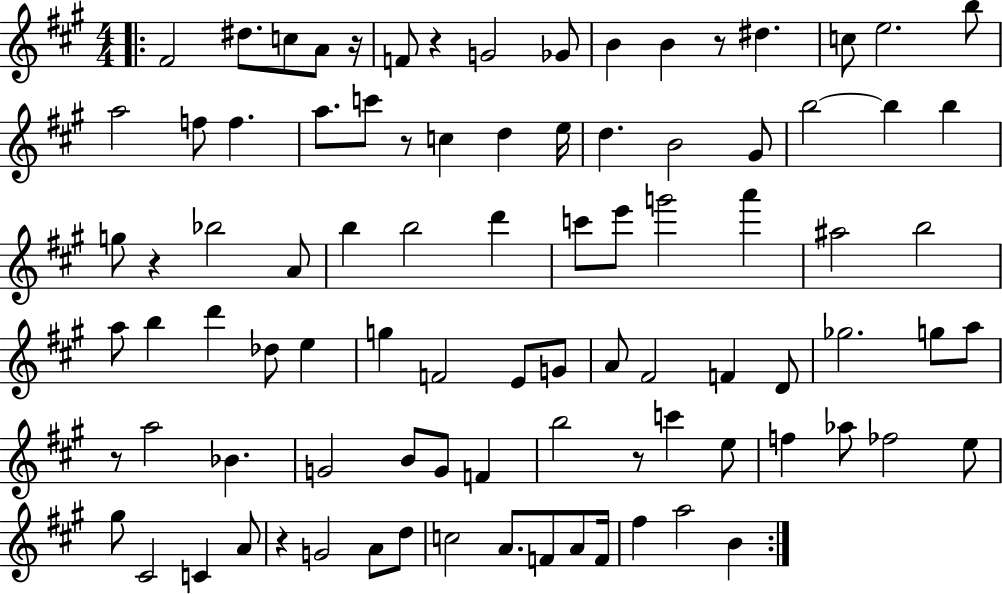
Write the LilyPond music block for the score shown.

{
  \clef treble
  \numericTimeSignature
  \time 4/4
  \key a \major
  \repeat volta 2 { \bar ".|:" fis'2 dis''8. c''8 a'8 r16 | f'8 r4 g'2 ges'8 | b'4 b'4 r8 dis''4. | c''8 e''2. b''8 | \break a''2 f''8 f''4. | a''8. c'''8 r8 c''4 d''4 e''16 | d''4. b'2 gis'8 | b''2~ b''4 b''4 | \break g''8 r4 bes''2 a'8 | b''4 b''2 d'''4 | c'''8 e'''8 g'''2 a'''4 | ais''2 b''2 | \break a''8 b''4 d'''4 des''8 e''4 | g''4 f'2 e'8 g'8 | a'8 fis'2 f'4 d'8 | ges''2. g''8 a''8 | \break r8 a''2 bes'4. | g'2 b'8 g'8 f'4 | b''2 r8 c'''4 e''8 | f''4 aes''8 fes''2 e''8 | \break gis''8 cis'2 c'4 a'8 | r4 g'2 a'8 d''8 | c''2 a'8. f'8 a'8 f'16 | fis''4 a''2 b'4 | \break }
}